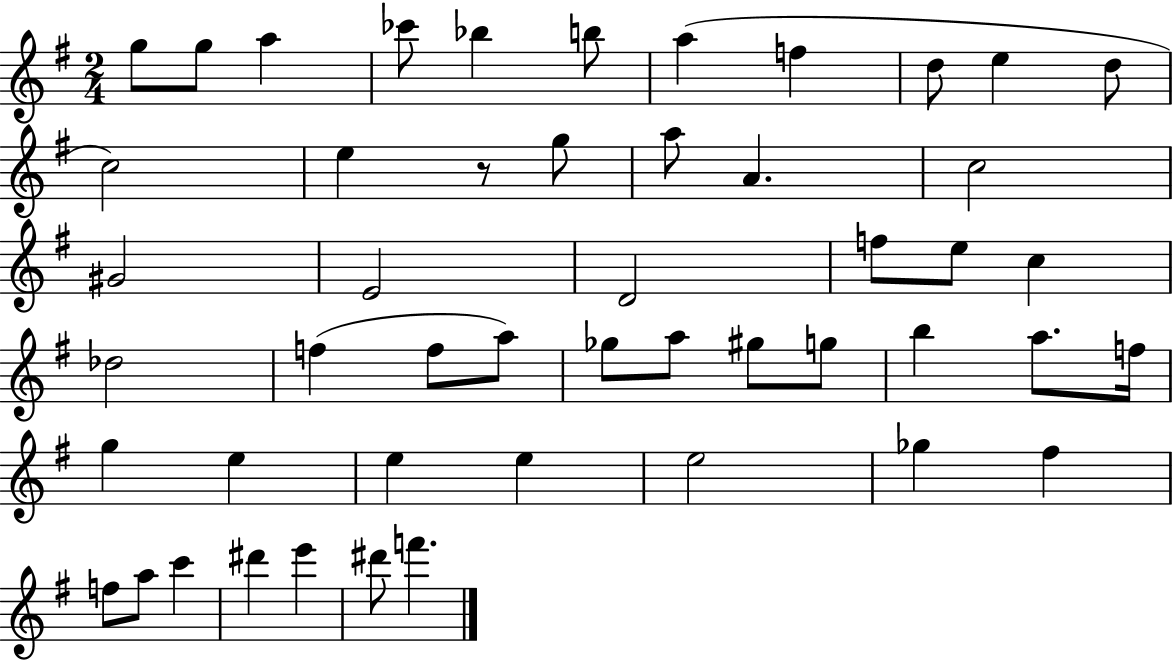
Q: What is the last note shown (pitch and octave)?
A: F6